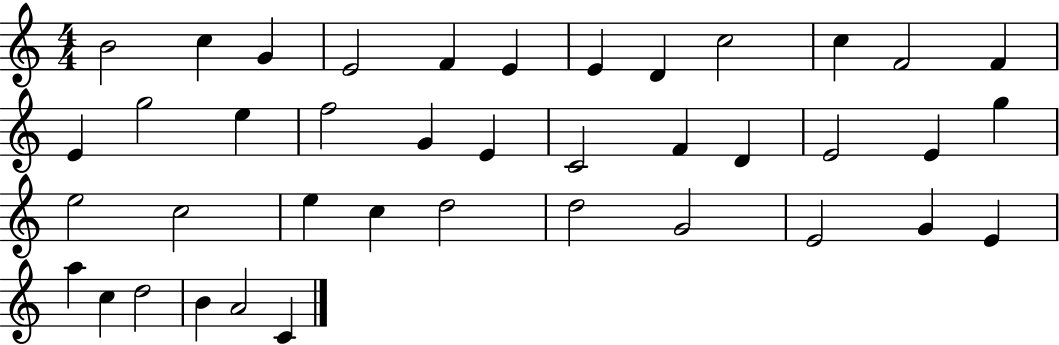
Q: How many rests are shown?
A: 0